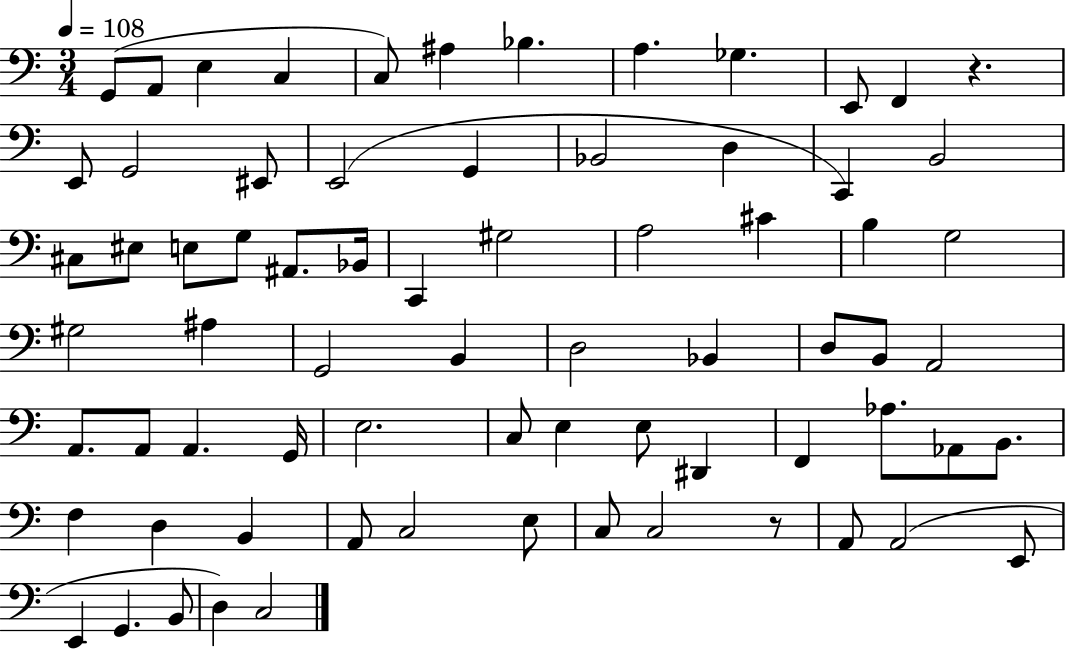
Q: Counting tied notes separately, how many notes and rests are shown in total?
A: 72